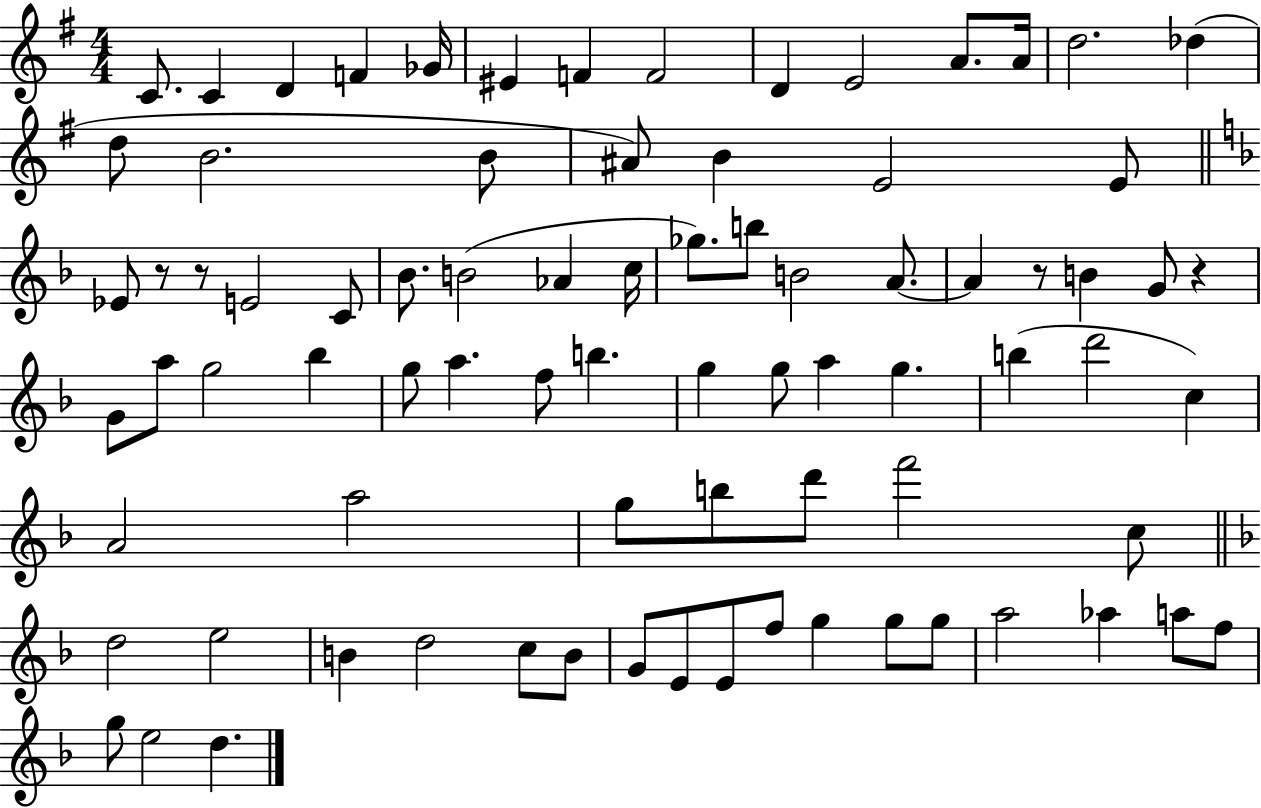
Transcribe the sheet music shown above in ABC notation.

X:1
T:
M:4/4
L:1/8
K:G
C3/2 C2 D2 =F2 _G/2 | ^E2 =F2 =F4 | D2 E4 A3/2 A/2 | d6 (_d2 |
d B6 B | ^A) B2 E4 E ||
K:F
_E z z =E4 C | B3/2 (=B4 _A2 c/2 | _g3/2) =b =B4 A3/2- | A2 z =B2 G z2 |
G a g4 b2 | g a3 f =b3 | g2 g a2 g3 | (=b2 d'4 c2) |
A4 a4 | g =b d' f'4 c ||
K:F
d4 e4 | =B2 d4 c =B | G E E f g2 g g | a4 _a2 =a f |
g e4 d3 |]